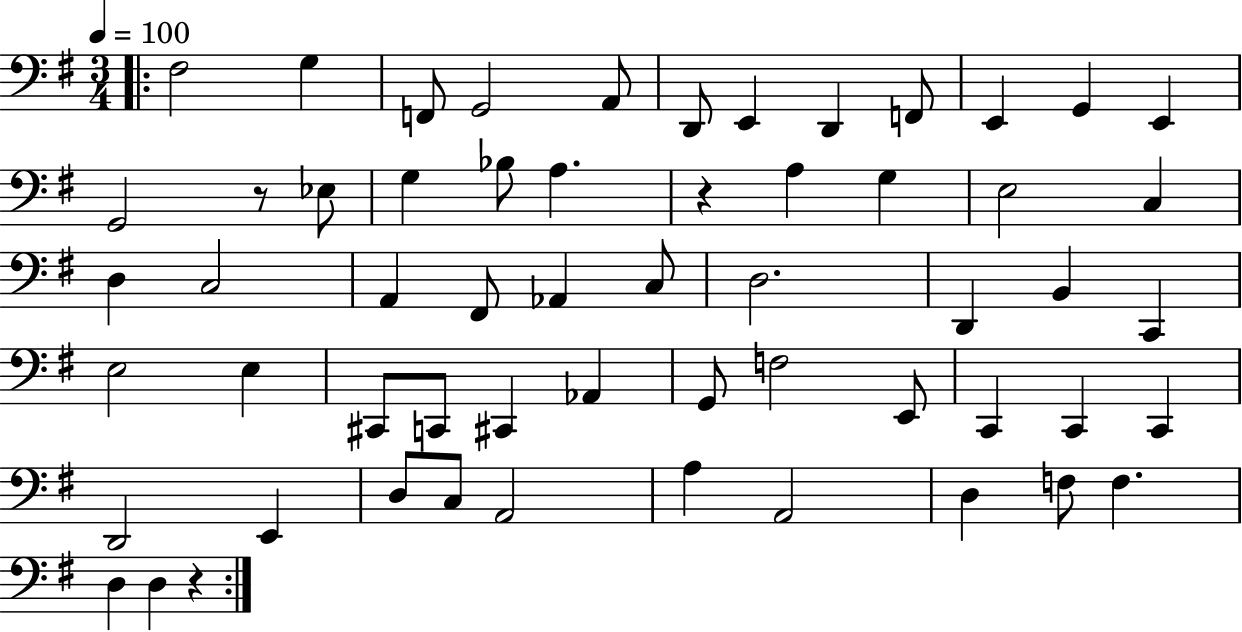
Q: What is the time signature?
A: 3/4